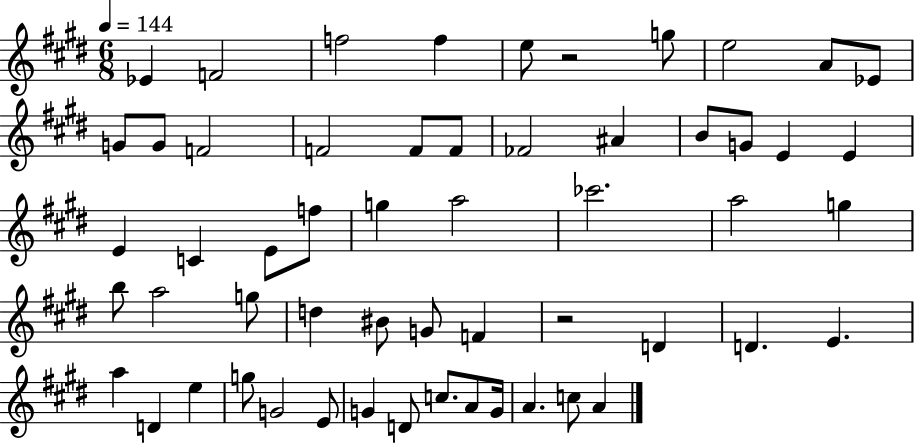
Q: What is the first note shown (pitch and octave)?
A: Eb4